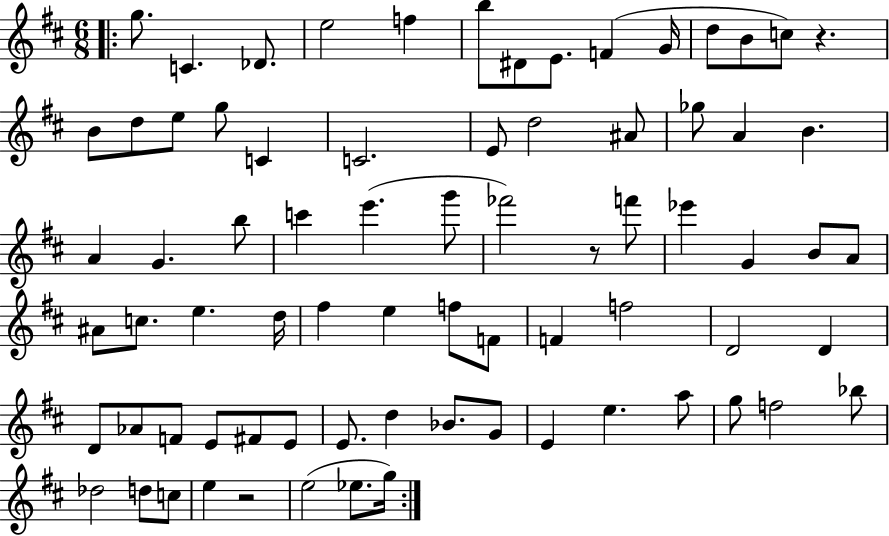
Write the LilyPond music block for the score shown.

{
  \clef treble
  \numericTimeSignature
  \time 6/8
  \key d \major
  \repeat volta 2 { \bar ".|:" g''8. c'4. des'8. | e''2 f''4 | b''8 dis'8 e'8. f'4( g'16 | d''8 b'8 c''8) r4. | \break b'8 d''8 e''8 g''8 c'4 | c'2. | e'8 d''2 ais'8 | ges''8 a'4 b'4. | \break a'4 g'4. b''8 | c'''4 e'''4.( g'''8 | fes'''2) r8 f'''8 | ees'''4 g'4 b'8 a'8 | \break ais'8 c''8. e''4. d''16 | fis''4 e''4 f''8 f'8 | f'4 f''2 | d'2 d'4 | \break d'8 aes'8 f'8 e'8 fis'8 e'8 | e'8. d''4 bes'8. g'8 | e'4 e''4. a''8 | g''8 f''2 bes''8 | \break des''2 d''8 c''8 | e''4 r2 | e''2( ees''8. g''16) | }
}